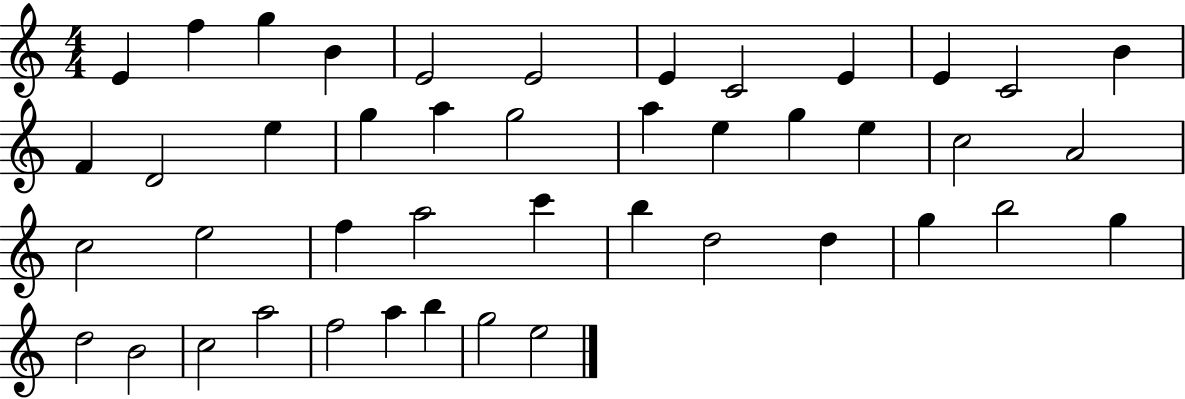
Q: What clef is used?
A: treble